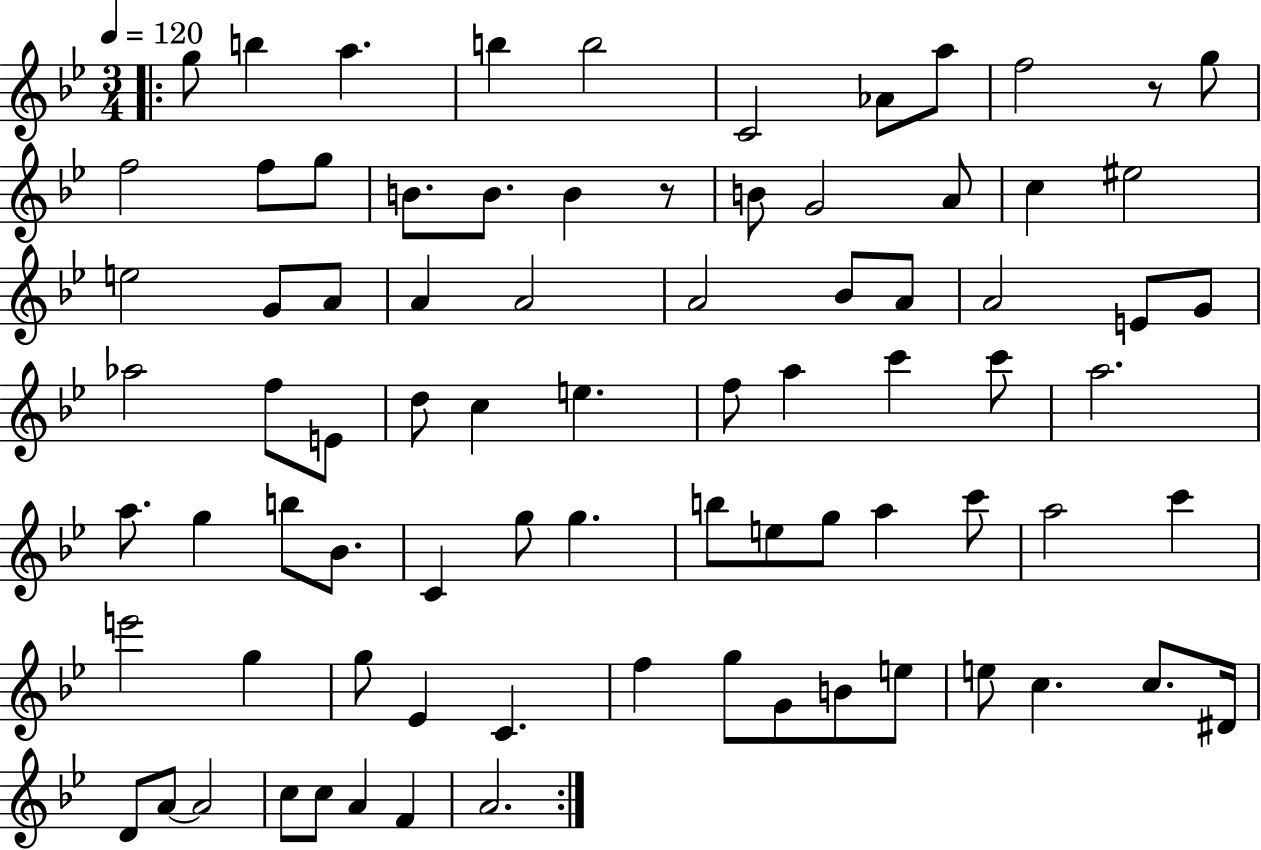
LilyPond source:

{
  \clef treble
  \numericTimeSignature
  \time 3/4
  \key bes \major
  \tempo 4 = 120
  \repeat volta 2 { \bar ".|:" g''8 b''4 a''4. | b''4 b''2 | c'2 aes'8 a''8 | f''2 r8 g''8 | \break f''2 f''8 g''8 | b'8. b'8. b'4 r8 | b'8 g'2 a'8 | c''4 eis''2 | \break e''2 g'8 a'8 | a'4 a'2 | a'2 bes'8 a'8 | a'2 e'8 g'8 | \break aes''2 f''8 e'8 | d''8 c''4 e''4. | f''8 a''4 c'''4 c'''8 | a''2. | \break a''8. g''4 b''8 bes'8. | c'4 g''8 g''4. | b''8 e''8 g''8 a''4 c'''8 | a''2 c'''4 | \break e'''2 g''4 | g''8 ees'4 c'4. | f''4 g''8 g'8 b'8 e''8 | e''8 c''4. c''8. dis'16 | \break d'8 a'8~ a'2 | c''8 c''8 a'4 f'4 | a'2. | }
}